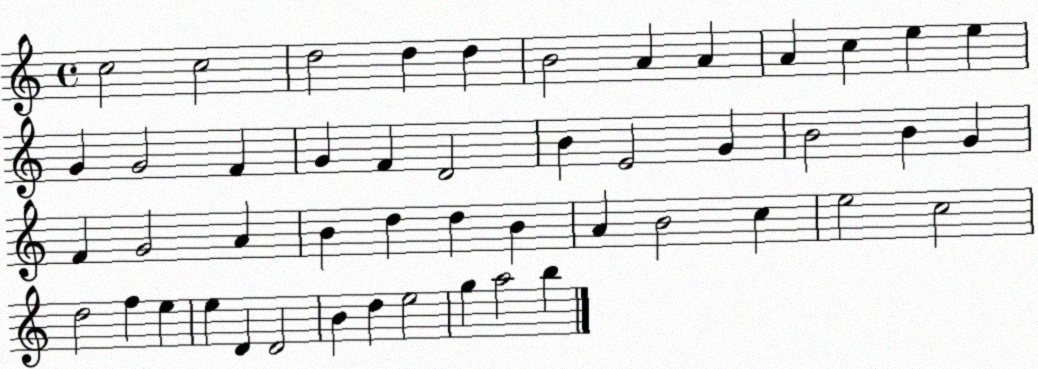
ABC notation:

X:1
T:
M:C
L:1/8
K:C
c4 c4 | d4 d2 d2 | B4 A2 A2 | A2 c2 e2 e2 |
G2 G4 F2 | G2 F2 D4 | B2 E4 G2 | B4 B2 G2 |
F2 G4 A2 | B2 d2 d2 B2 | A2 B4 c2 | e4 c4 |
d4 f2 e2 | e2 D2 D4 | B2 d2 e4 | g2 a4 b2 |]